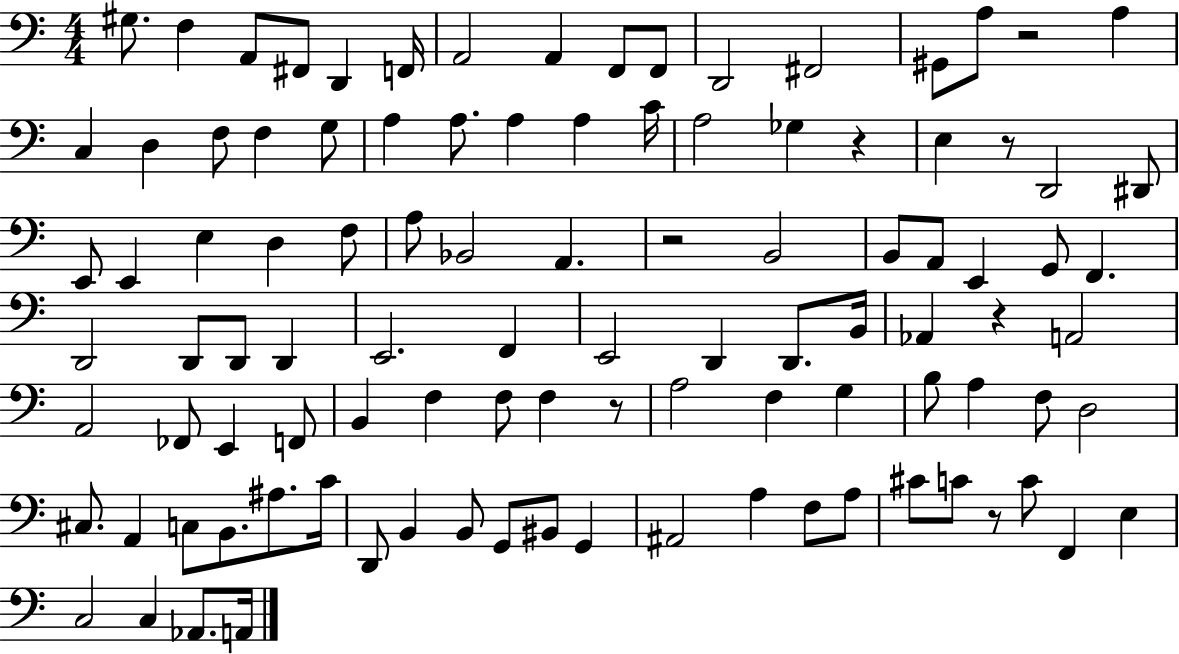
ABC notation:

X:1
T:
M:4/4
L:1/8
K:C clef=bass
^G,3/2 F,2 A,, ^F,, D,,2 =F,,/2 | A,,4 A,,2 F,, F,, | D,,4 ^F,,4 | ^G,, A, z4 A,2 |
C,2 D,2 F, F,2 G, | A,2 A,3/2 A,2 A,2 C/2 | A,4 _G,2 z2 | E,2 z D,,4 ^D,, |
E,, E,,2 E,2 D,2 F, | A, _B,,4 A,,3 | z4 B,,4 | B,, A,, E,,2 G,, F,,3 |
D,,4 D,, D,, D,,2 | E,,6 F,,2 | E,,4 D,,2 D,,3/2 B,,/2 | _A,,2 z2 =A,,4 |
A,,4 _F,, E,,2 =F,, | B,,2 F,2 F, F,2 z | A,4 F,2 G,2 | B, A,2 F, D,4 |
^C,3/2 A,,2 =C, B,,3/2 ^A,3/2 =C/2 | D,, B,,2 B,, G,, ^B,, G,,2 | ^A,,4 =A,2 F, =A, | ^C =C z =C F,,2 E,2 |
C,4 C,2 _A,,3/2 =A,,/2 |]